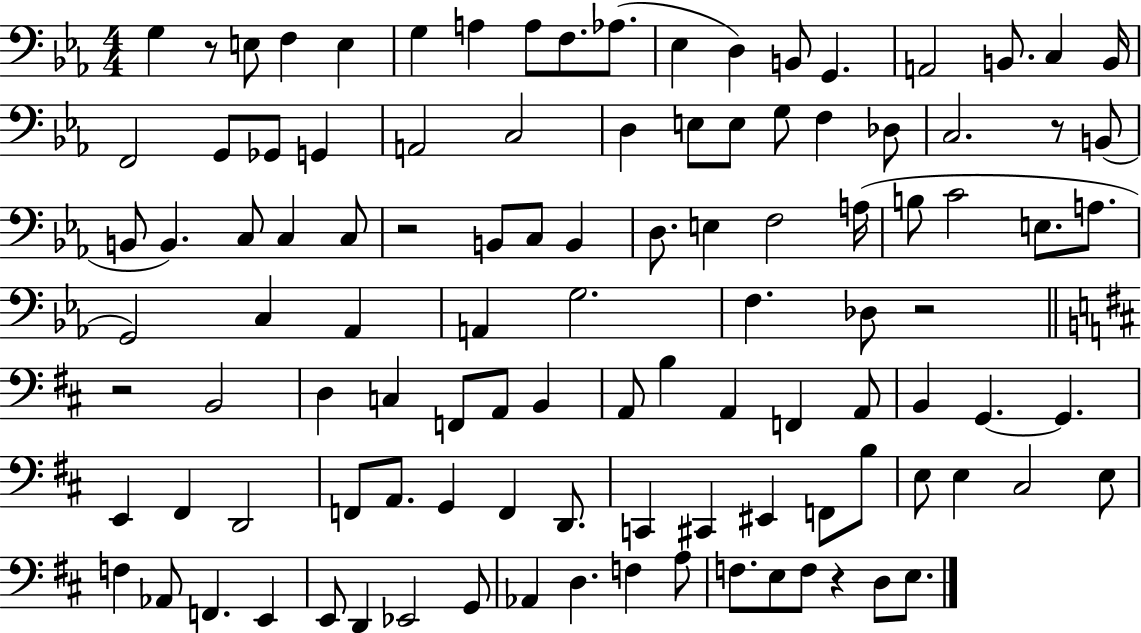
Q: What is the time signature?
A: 4/4